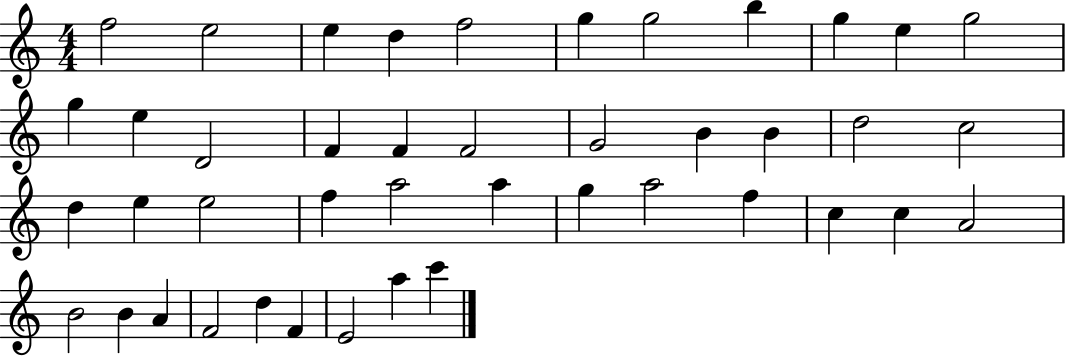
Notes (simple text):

F5/h E5/h E5/q D5/q F5/h G5/q G5/h B5/q G5/q E5/q G5/h G5/q E5/q D4/h F4/q F4/q F4/h G4/h B4/q B4/q D5/h C5/h D5/q E5/q E5/h F5/q A5/h A5/q G5/q A5/h F5/q C5/q C5/q A4/h B4/h B4/q A4/q F4/h D5/q F4/q E4/h A5/q C6/q